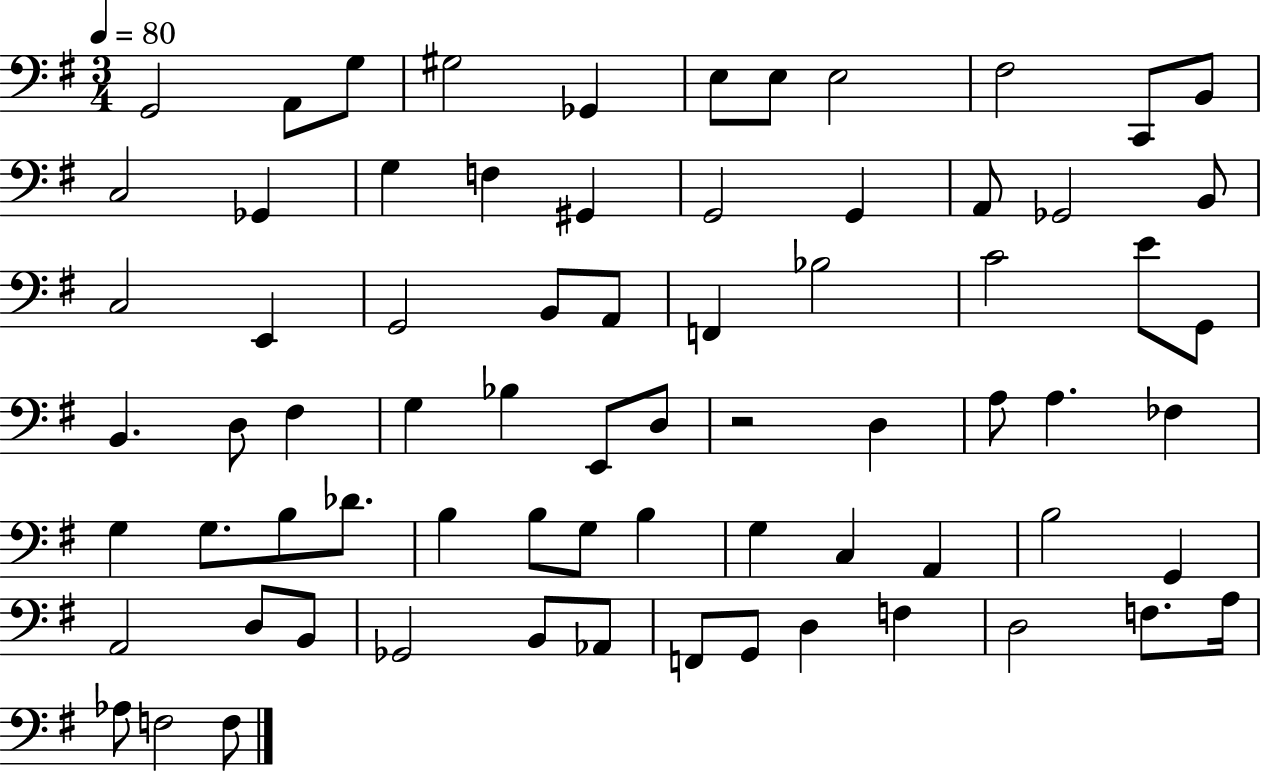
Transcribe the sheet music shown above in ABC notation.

X:1
T:
M:3/4
L:1/8
Q:1/4=80
K:G clef=bass
G,,4 A,, G, | ^G,4 _G,,2 | E, E, E,4 | F,4 C,, B,, |
C,4 _G,,2 | G,2 =F,2 ^G,,2 | G,,4 G,,2 | A,, _G,,4 B,, |
C,4 E,,2 | G,,4 B,, A,, | =F,,2 _B,4 | C4 E G,, |
B,,3 D, F,2 | G,2 _B,2 E,, D, | z4 D,2 | A, A,3 _F,2 |
G,2 G,3/2 B, _D3/2 | B,2 B, G, B,2 | G,2 C,2 A,,2 | B,4 G,,2 |
A,,4 D, B,, | _G,,4 B,, _A,, | =F,, G,, D,2 =F,2 | D,4 =F,3/2 A,/2 |
_A, =F,4 =F, |]